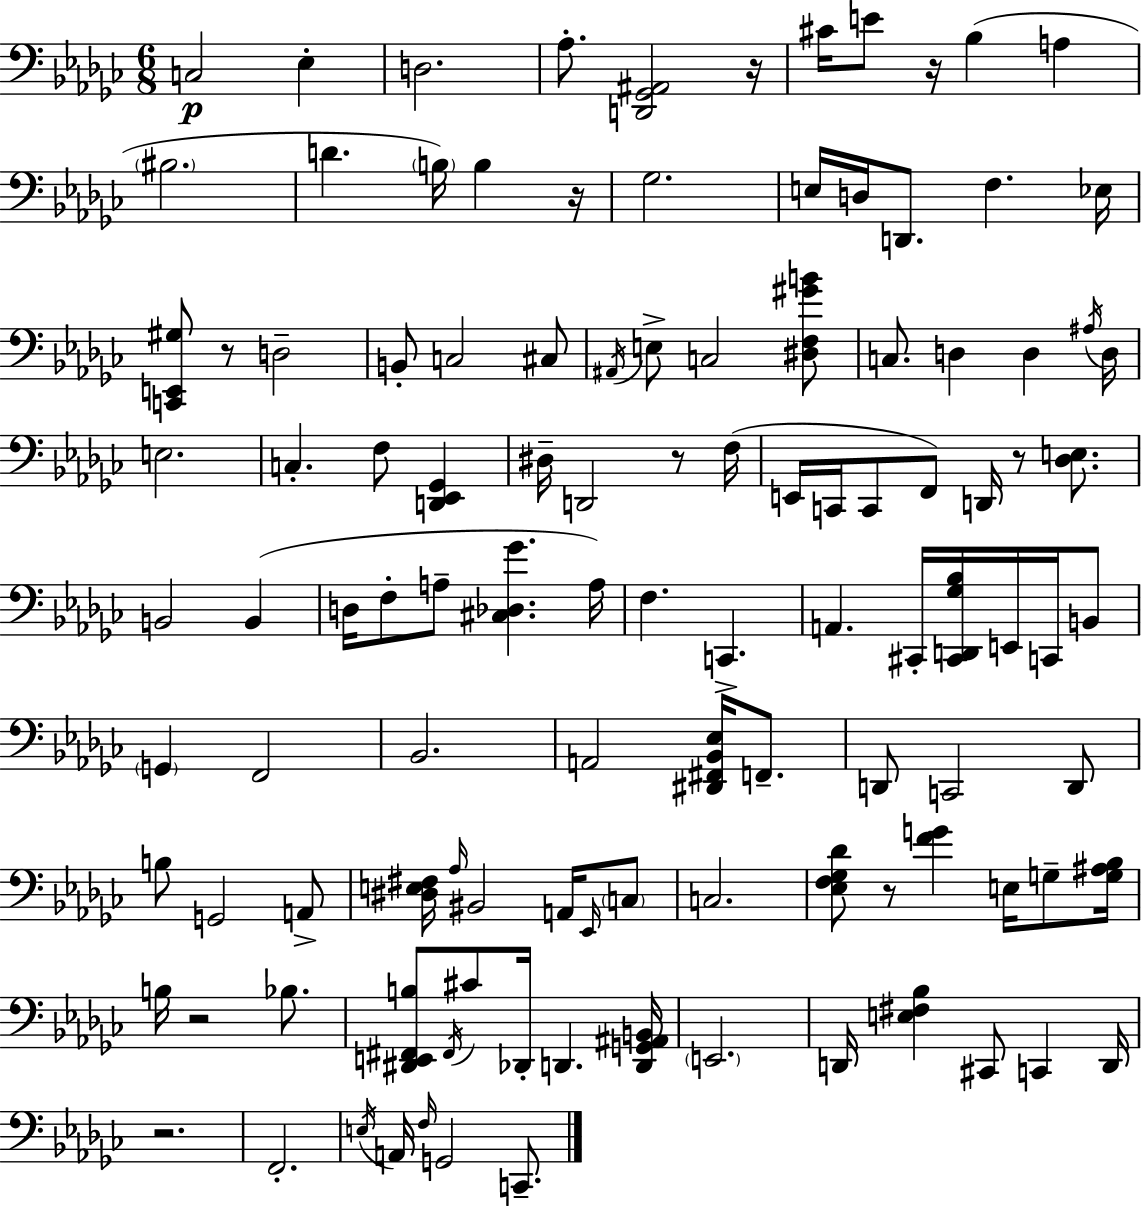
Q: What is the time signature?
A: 6/8